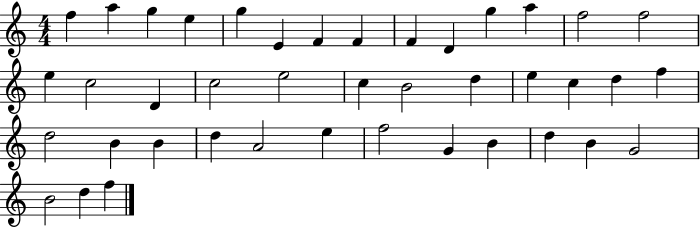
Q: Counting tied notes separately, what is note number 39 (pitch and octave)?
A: B4